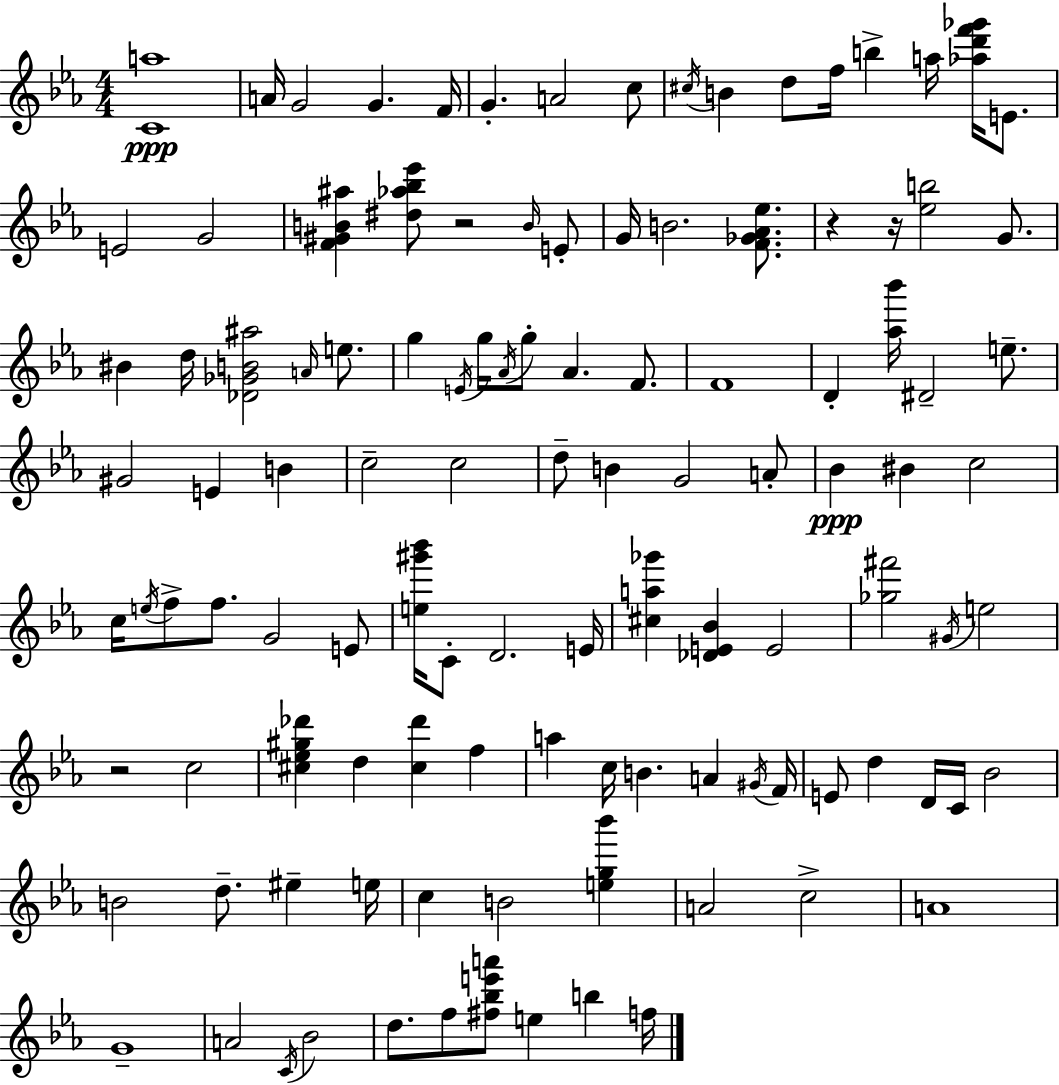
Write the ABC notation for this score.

X:1
T:
M:4/4
L:1/8
K:Eb
!ppp![C=a]8 | =A/2 G4 G3 F/2 | .G3 =A4 c | {/^c/2} =B2 d f/2 !accent!=b2 =a/2 [_ad'f'_g']/2 =E3/2 |
=E4 G4 | [F^G=B^a]2 [^d_a_be'] z4 {=B/2} .=E | G/2 =B6 [F_GAe]3/2 | z2 z/2 [e=b]4 G3/2 |
^B2 d/2 [_D_G=B^a]4 {=A/2} =e3/2 | g2 {/=E/2} g/2 {/A/2} .g A3 F3/2 | F8 | .D2 [ab']/2 !tenuto!^D4 !tenuto!=e3/2 |
^G4 =E2 =B2 | !tenuto!c4 c4 | !tenuto!d =B2 G4 .=A | !ppp!B2 ^B2 c4 |
c/2 {/=e/2} !accent!f f3/2 G4 =E | [=e^g'b']/2 .C D6 =E/2 | [^c=a_g']2 [_D=EB]2 =E4 | [_g^f']4 {/^G/2} =e4 |
z4 c4 | [^ce^g_d']2 =d2 [^c_d']2 f2 | =a2 c/2 =B3 =A2 {/^G/2} F/2 | =E d2 D/2 C/2 B4 |
=B4 !tenuto!d3/2 !tenuto!^e2 =e/2 | c2 =B4 [=eg_b']2 | =A4 !accent!c4 | =A8 |
!tenuto!G8 | =A4 {/C/2} B4 | d3/2 f [^fb=e'=a'] =e2 =b2 =f/2 |]